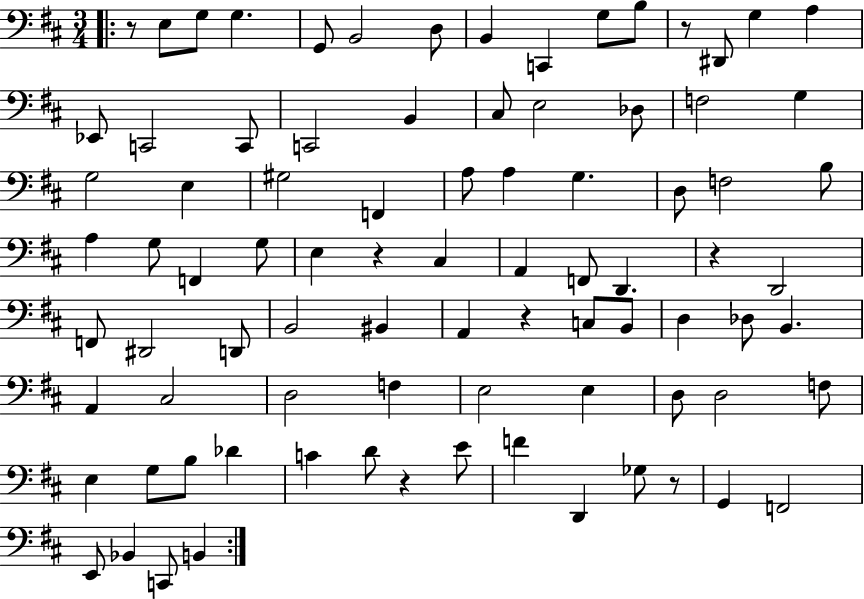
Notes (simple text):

R/e E3/e G3/e G3/q. G2/e B2/h D3/e B2/q C2/q G3/e B3/e R/e D#2/e G3/q A3/q Eb2/e C2/h C2/e C2/h B2/q C#3/e E3/h Db3/e F3/h G3/q G3/h E3/q G#3/h F2/q A3/e A3/q G3/q. D3/e F3/h B3/e A3/q G3/e F2/q G3/e E3/q R/q C#3/q A2/q F2/e D2/q. R/q D2/h F2/e D#2/h D2/e B2/h B#2/q A2/q R/q C3/e B2/e D3/q Db3/e B2/q. A2/q C#3/h D3/h F3/q E3/h E3/q D3/e D3/h F3/e E3/q G3/e B3/e Db4/q C4/q D4/e R/q E4/e F4/q D2/q Gb3/e R/e G2/q F2/h E2/e Bb2/q C2/e B2/q